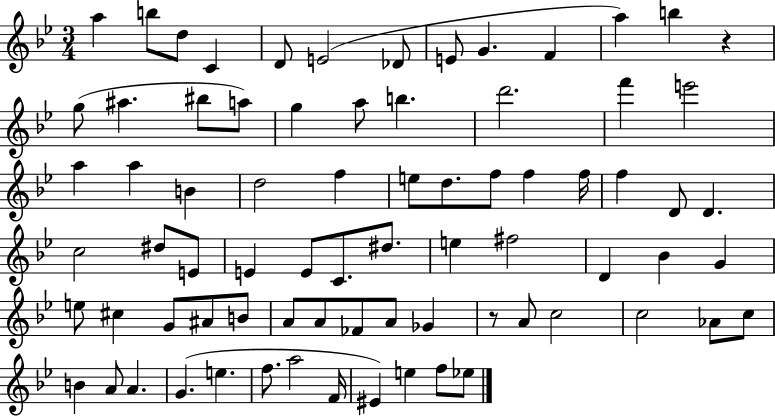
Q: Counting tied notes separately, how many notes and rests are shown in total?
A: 76